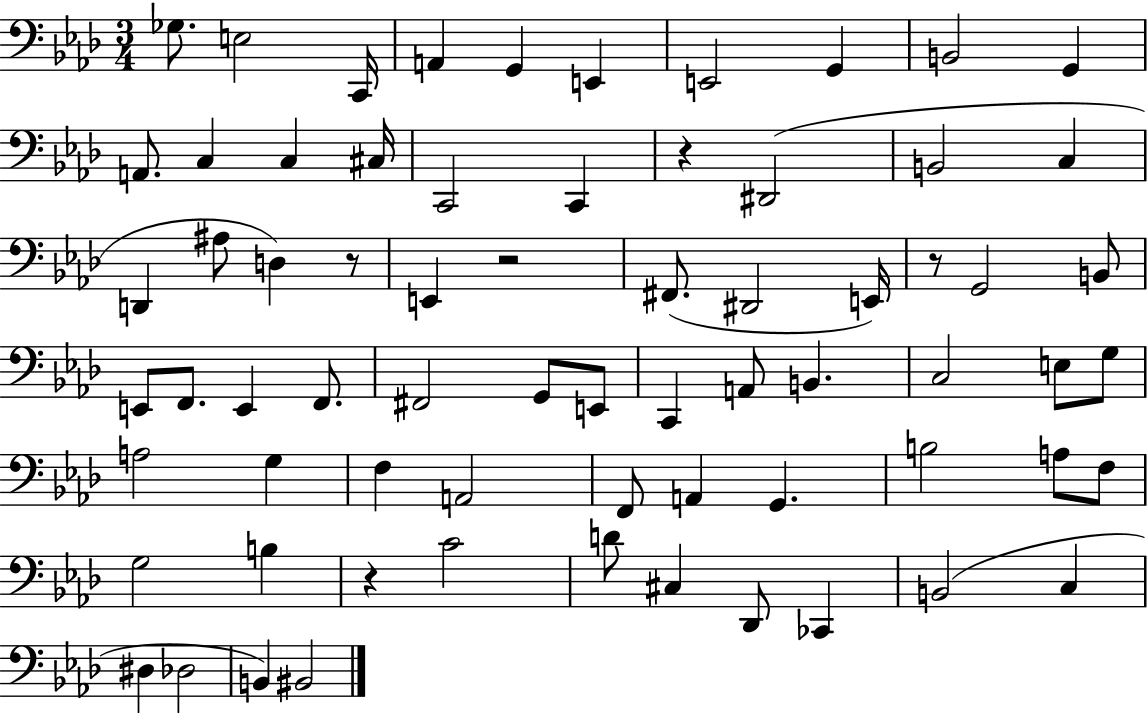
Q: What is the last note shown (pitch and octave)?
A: B#2